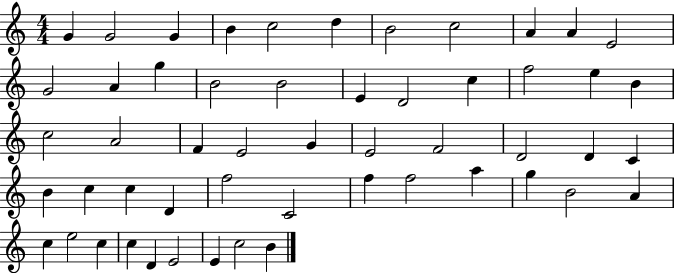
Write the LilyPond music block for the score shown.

{
  \clef treble
  \numericTimeSignature
  \time 4/4
  \key c \major
  g'4 g'2 g'4 | b'4 c''2 d''4 | b'2 c''2 | a'4 a'4 e'2 | \break g'2 a'4 g''4 | b'2 b'2 | e'4 d'2 c''4 | f''2 e''4 b'4 | \break c''2 a'2 | f'4 e'2 g'4 | e'2 f'2 | d'2 d'4 c'4 | \break b'4 c''4 c''4 d'4 | f''2 c'2 | f''4 f''2 a''4 | g''4 b'2 a'4 | \break c''4 e''2 c''4 | c''4 d'4 e'2 | e'4 c''2 b'4 | \bar "|."
}